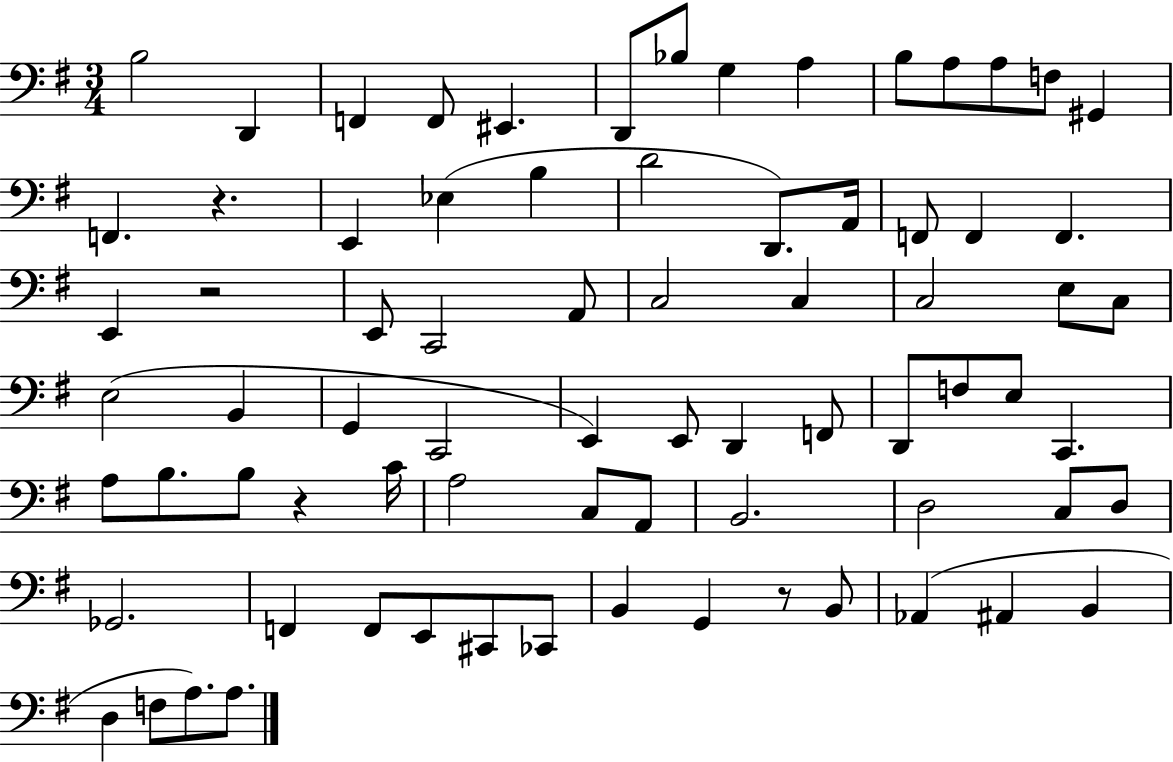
{
  \clef bass
  \numericTimeSignature
  \time 3/4
  \key g \major
  b2 d,4 | f,4 f,8 eis,4. | d,8 bes8 g4 a4 | b8 a8 a8 f8 gis,4 | \break f,4. r4. | e,4 ees4( b4 | d'2 d,8.) a,16 | f,8 f,4 f,4. | \break e,4 r2 | e,8 c,2 a,8 | c2 c4 | c2 e8 c8 | \break e2( b,4 | g,4 c,2 | e,4) e,8 d,4 f,8 | d,8 f8 e8 c,4. | \break a8 b8. b8 r4 c'16 | a2 c8 a,8 | b,2. | d2 c8 d8 | \break ges,2. | f,4 f,8 e,8 cis,8 ces,8 | b,4 g,4 r8 b,8 | aes,4( ais,4 b,4 | \break d4 f8 a8.) a8. | \bar "|."
}